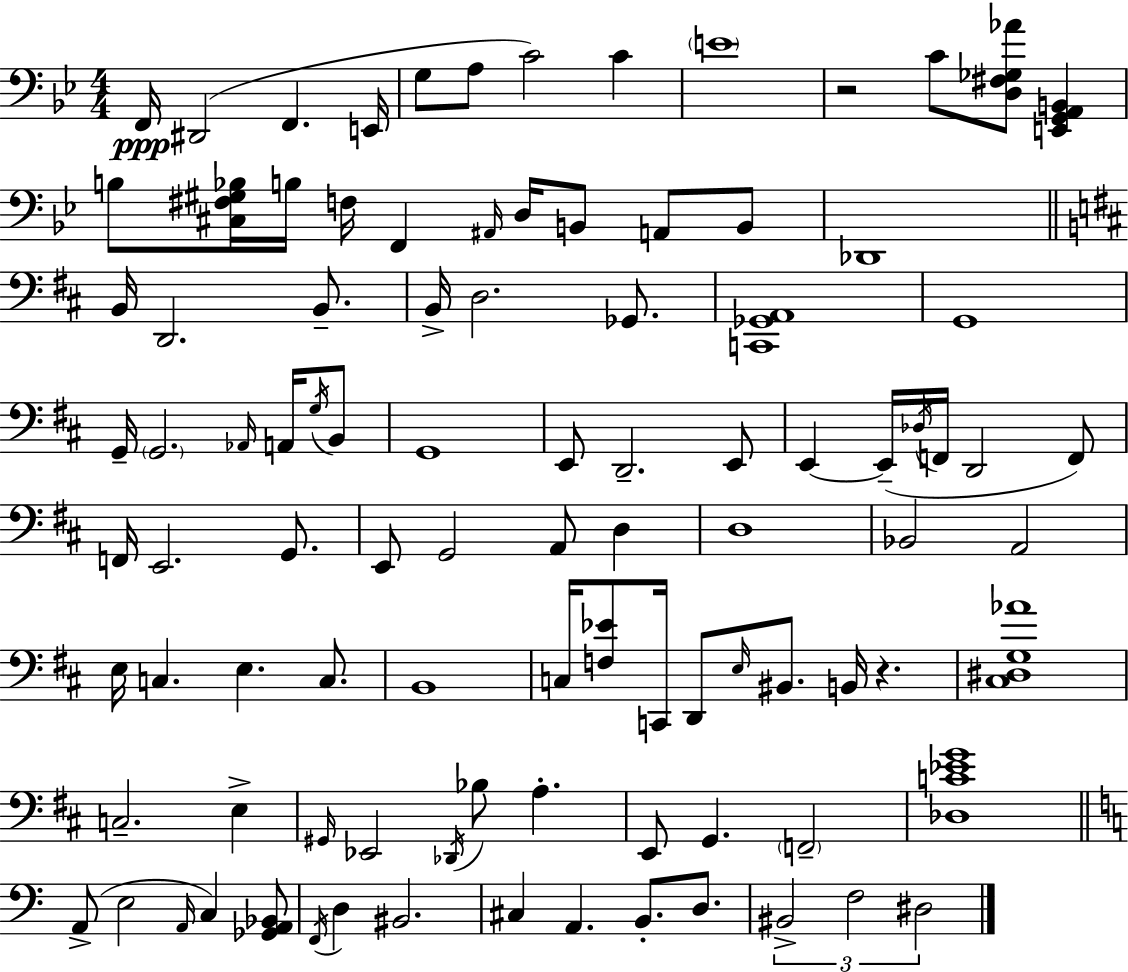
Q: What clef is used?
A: bass